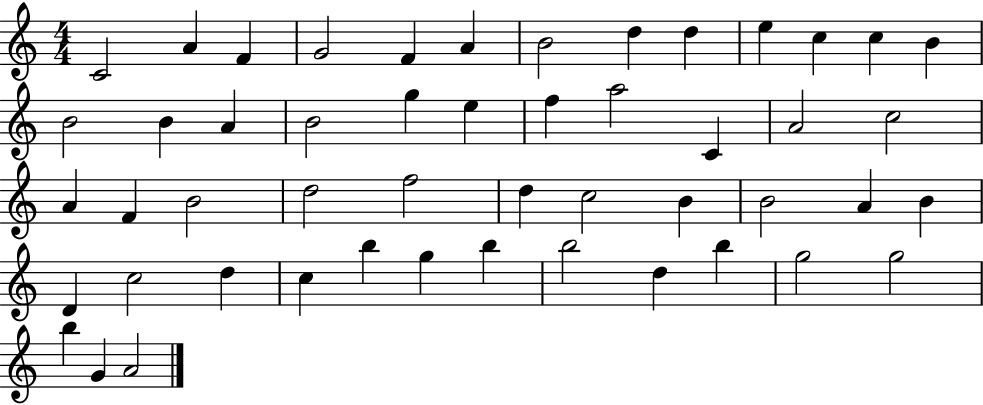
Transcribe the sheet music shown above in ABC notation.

X:1
T:
M:4/4
L:1/8
K:C
C4 A2 F2 | G4 F2 A2 | B4 d2 d2 | e2 c2 c2 B2 |
B4 B2 A2 | B4 g2 e2 | f2 a4 C2 | A4 c4 |
A2 F2 B4 | d4 f4 | d2 c4 B2 | B4 A2 B2 |
D2 c4 d2 | c2 b2 g2 b2 | b4 d2 b2 | g4 g4 |
b2 G2 A4 |]